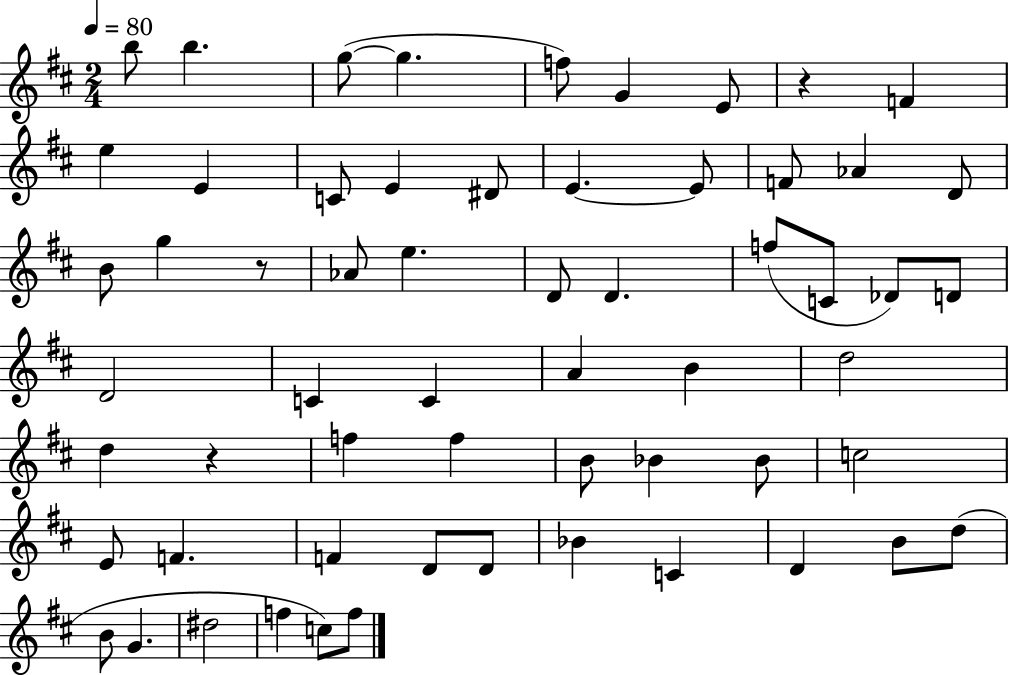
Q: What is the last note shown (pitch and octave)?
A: F5